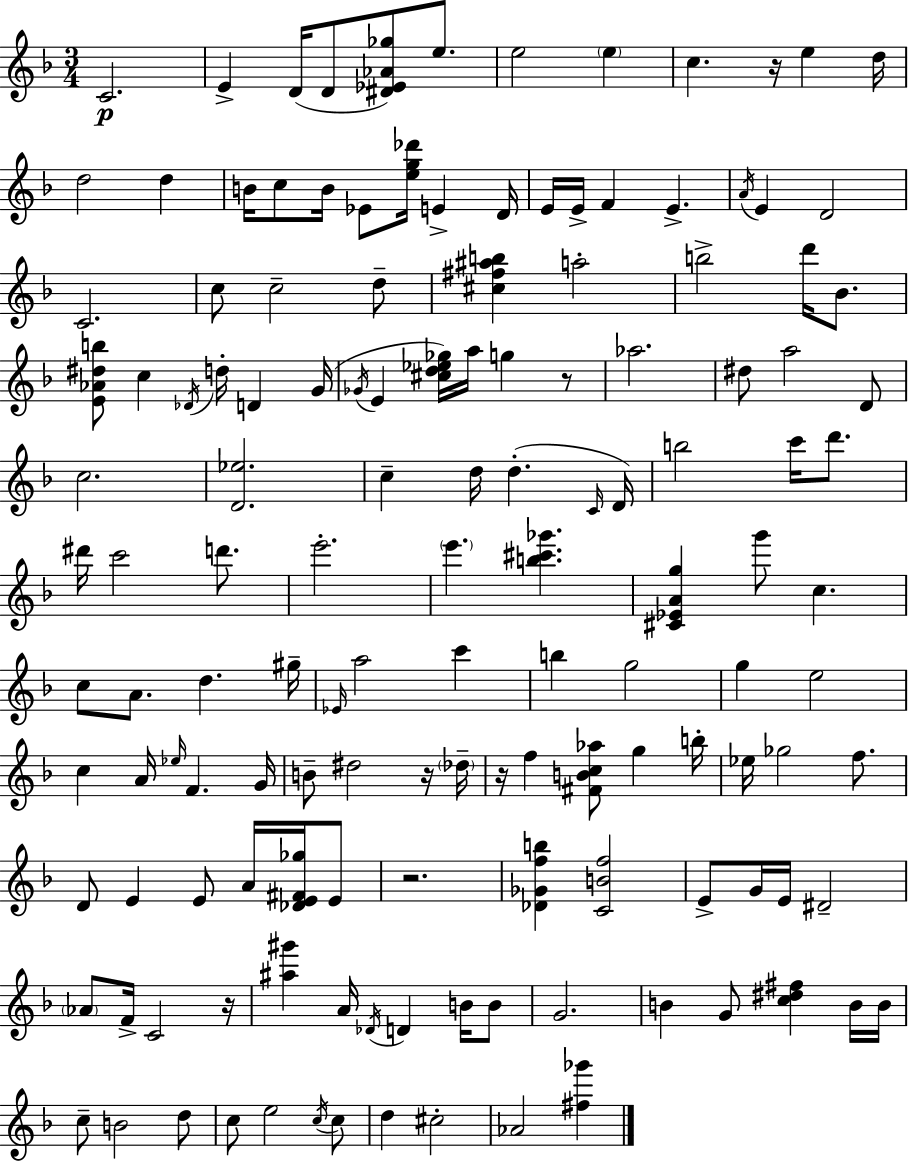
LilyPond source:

{
  \clef treble
  \numericTimeSignature
  \time 3/4
  \key f \major
  c'2.\p | e'4-> d'16( d'8 <dis' ees' aes' ges''>8) e''8. | e''2 \parenthesize e''4 | c''4. r16 e''4 d''16 | \break d''2 d''4 | b'16 c''8 b'16 ees'8 <e'' g'' des'''>16 e'4-> d'16 | e'16 e'16-> f'4 e'4.-> | \acciaccatura { a'16 } e'4 d'2 | \break c'2. | c''8 c''2-- d''8-- | <cis'' fis'' ais'' b''>4 a''2-. | b''2-> d'''16 bes'8. | \break <e' aes' dis'' b''>8 c''4 \acciaccatura { des'16 } d''16-. d'4 g'16( | \acciaccatura { ges'16 } e'4 <cis'' d'' ees'' ges''>16) a''16 g''4 r8 | aes''2. | dis''8 a''2 d'8 | \break c''2. | <d' ees''>2. | c''4-- d''16 d''4.-.( \grace { c'16 } d'16) | b''2 c'''16 d'''8. | \break dis'''16 c'''2 d'''8. | e'''2.-. | \parenthesize e'''4. <b'' cis''' ges'''>4. | <cis' ees' a' g''>4 g'''8 c''4. | \break c''8 a'8. d''4. gis''16-- | \grace { ees'16 } a''2 c'''4 | b''4 g''2 | g''4 e''2 | \break c''4 a'16 \grace { ees''16 } f'4. g'16 | b'8-- dis''2 r16 \parenthesize des''16-- | r16 f''4 <fis' b' c'' aes''>8 g''4 b''16-. | ees''16 ges''2 f''8. | \break d'8 e'4 e'8 a'16 <des' e' fis' ges''>16 e'8 | r2. | <des' ges' f'' b''>4 <c' b' f''>2 | e'8-> g'16 e'16 dis'2-- | \break \parenthesize aes'8 f'16-> c'2 r16 | <ais'' gis'''>4 a'16 \acciaccatura { des'16 } d'4 b'16 b'8 | g'2. | b'4 g'8 <c'' dis'' fis''>4 b'16 b'16 | \break c''8-- b'2 d''8 | c''8 e''2 \acciaccatura { c''16 } c''8 | d''4 cis''2-. | aes'2 <fis'' ges'''>4 | \break \bar "|."
}